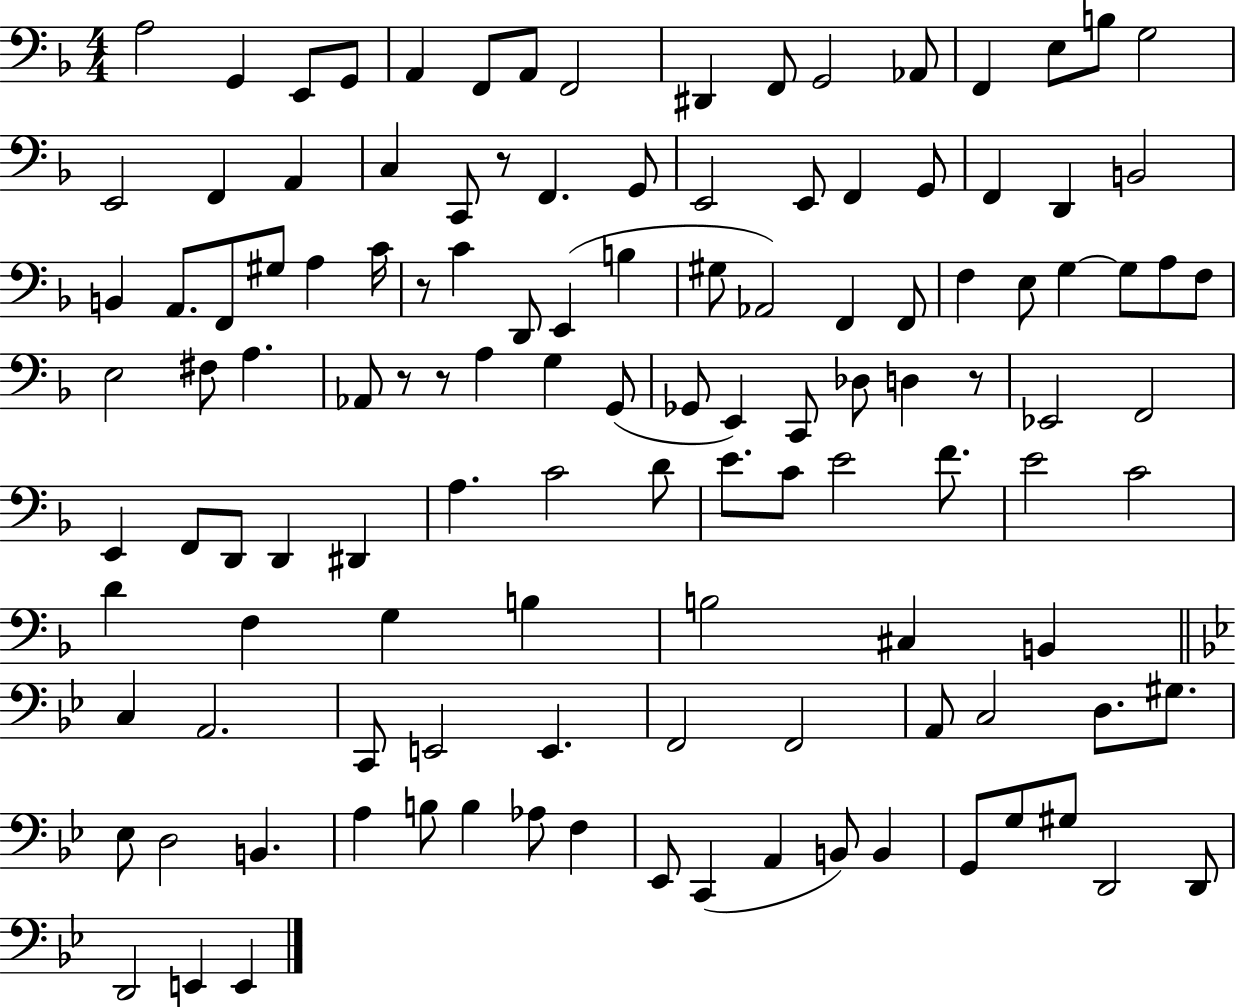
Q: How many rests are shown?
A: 5